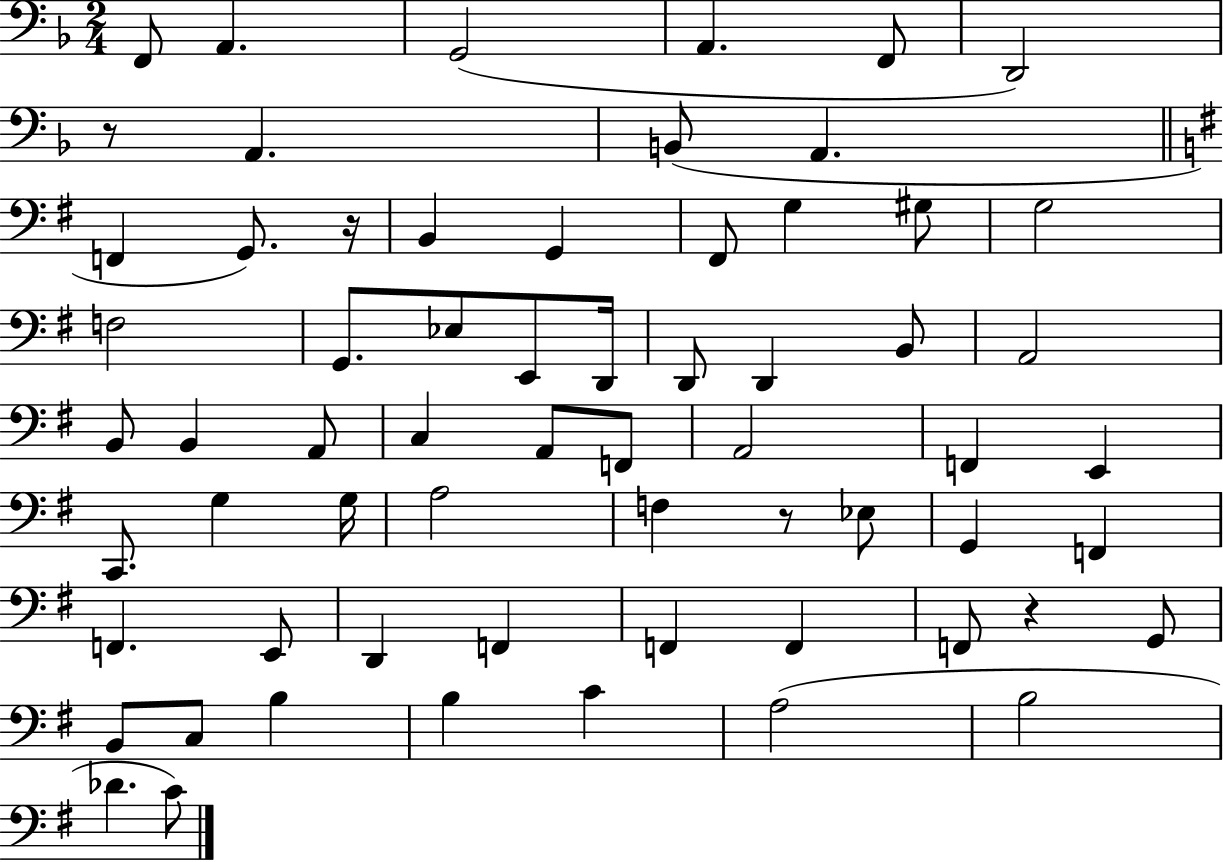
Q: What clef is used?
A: bass